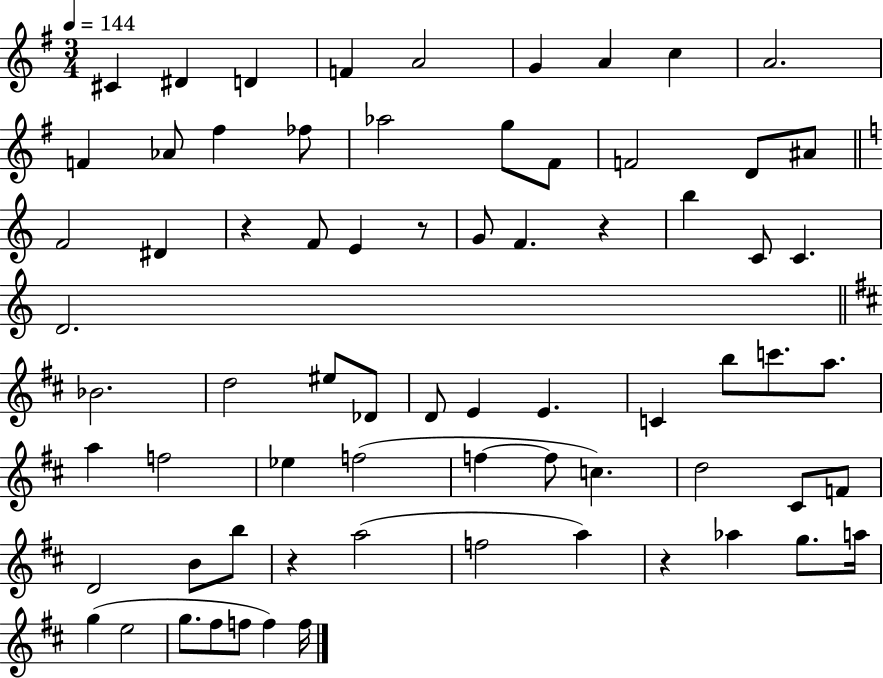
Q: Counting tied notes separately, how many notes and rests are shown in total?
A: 71